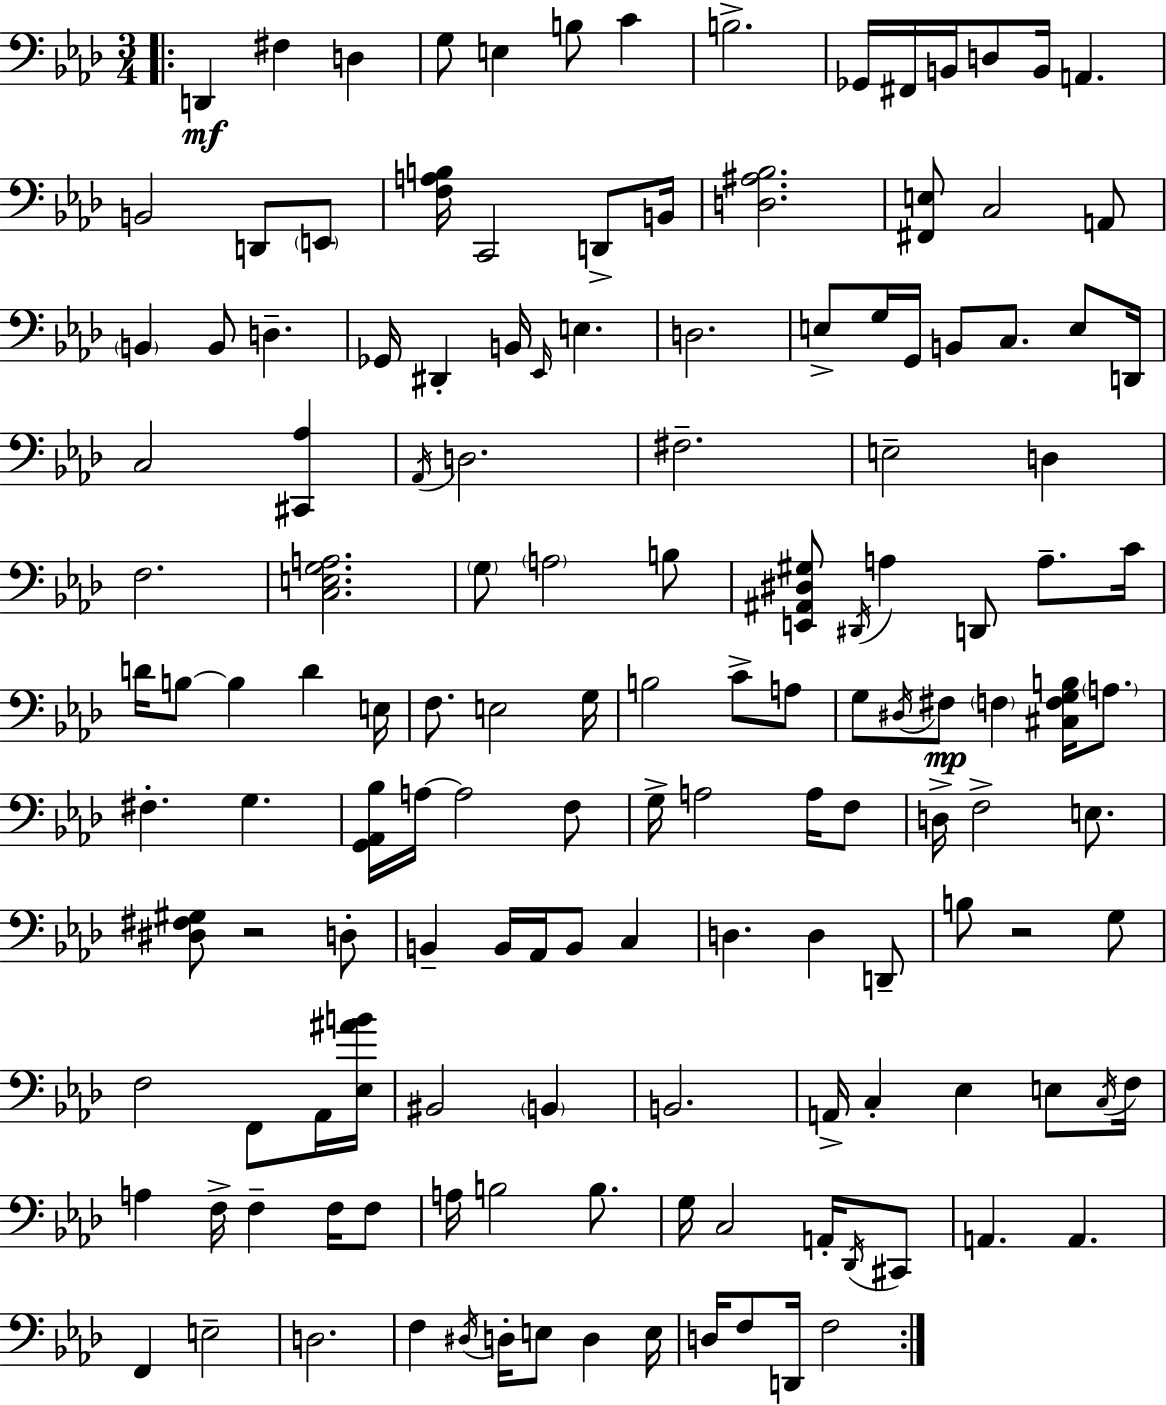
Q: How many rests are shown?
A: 2